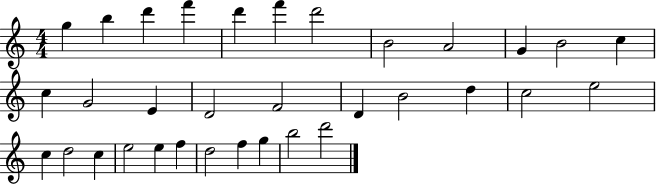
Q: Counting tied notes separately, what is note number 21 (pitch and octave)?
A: C5